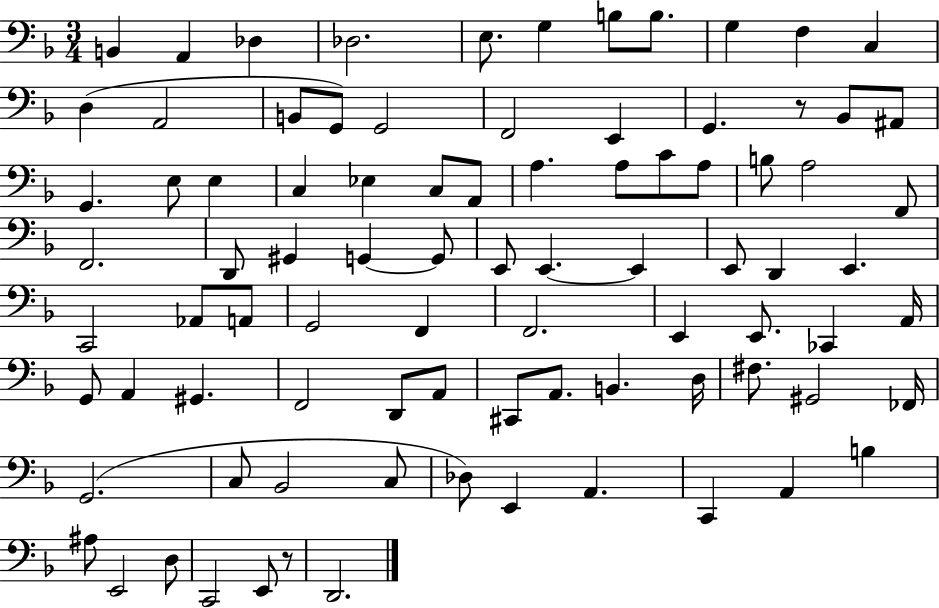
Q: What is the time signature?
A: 3/4